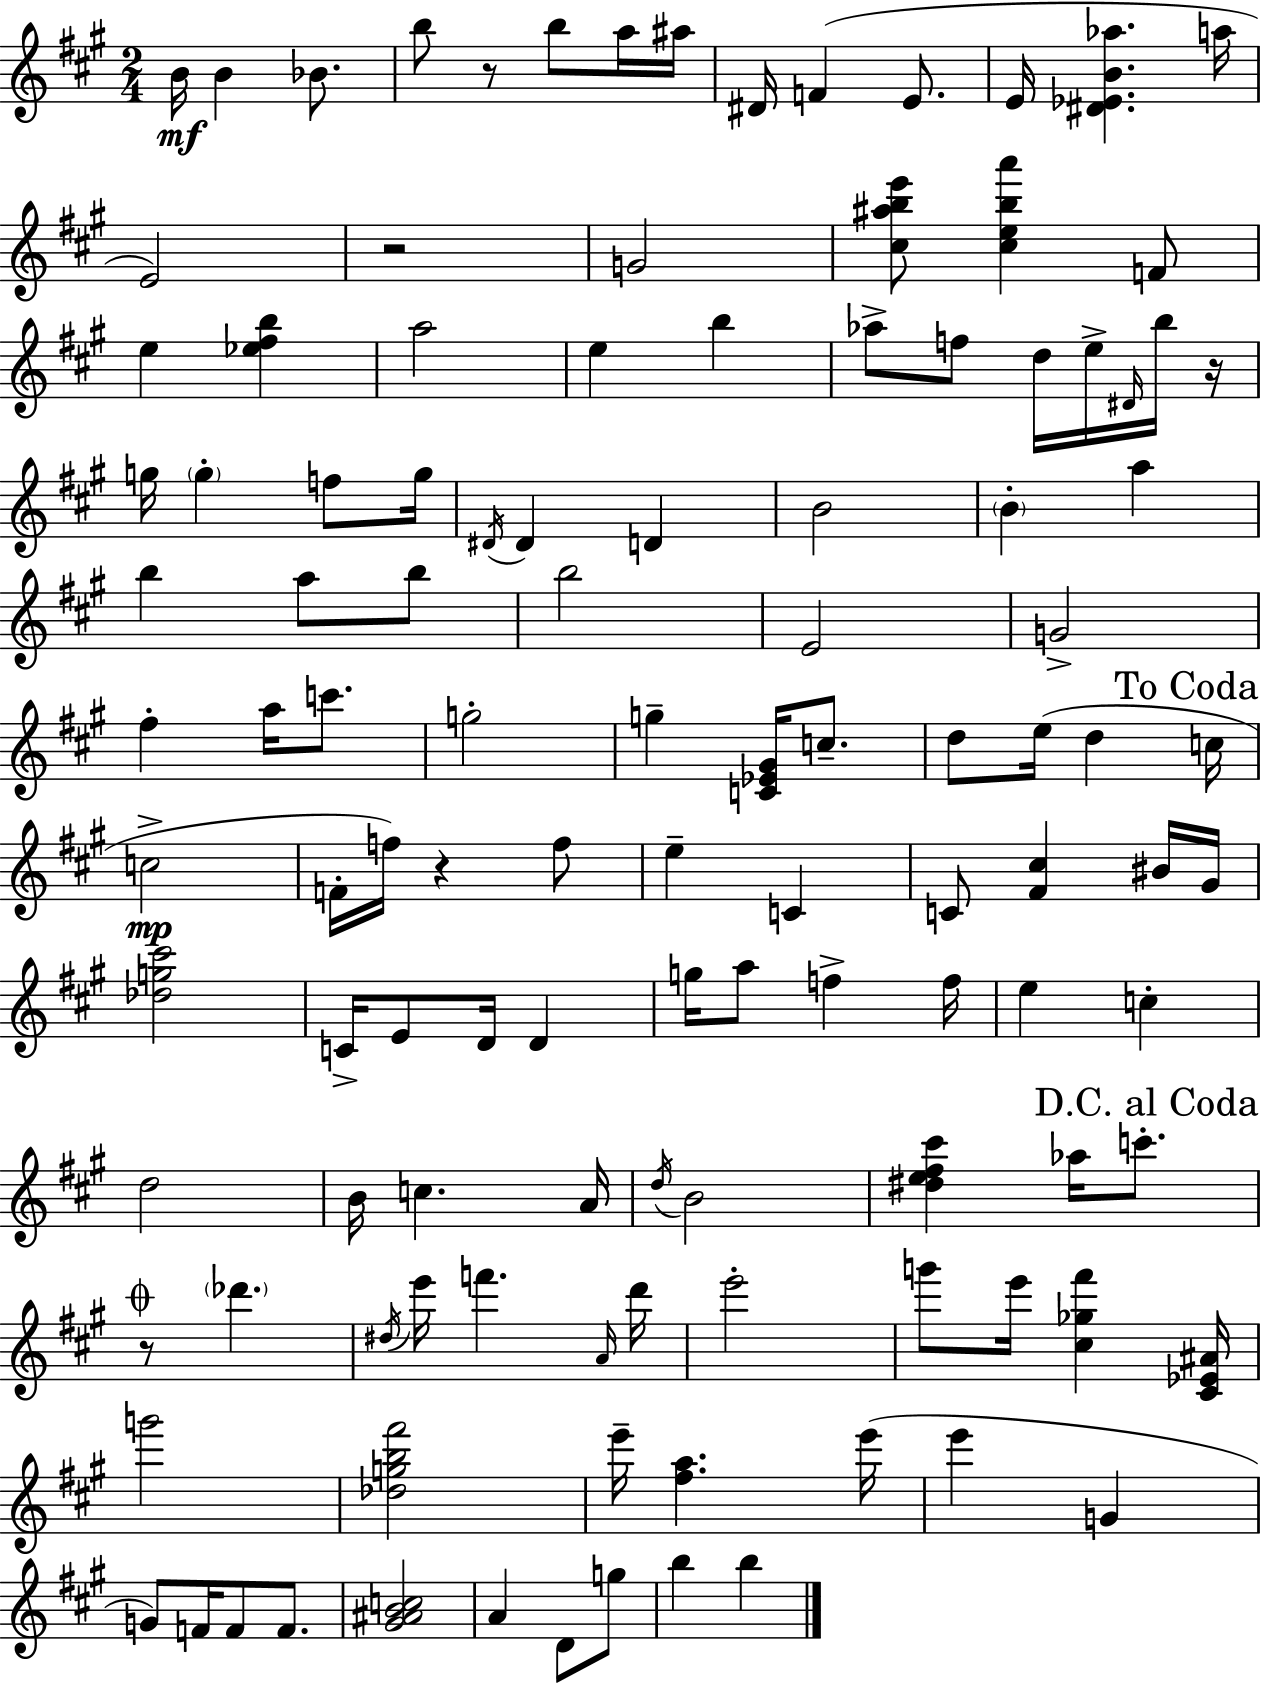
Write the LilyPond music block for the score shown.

{
  \clef treble
  \numericTimeSignature
  \time 2/4
  \key a \major
  b'16\mf b'4 bes'8. | b''8 r8 b''8 a''16 ais''16 | dis'16 f'4( e'8. | e'16 <dis' ees' b' aes''>4. a''16 | \break e'2) | r2 | g'2 | <cis'' ais'' b'' e'''>8 <cis'' e'' b'' a'''>4 f'8 | \break e''4 <ees'' fis'' b''>4 | a''2 | e''4 b''4 | aes''8-> f''8 d''16 e''16-> \grace { dis'16 } b''16 r16 | \break g''16 \parenthesize g''4-. f''8 g''16 | \acciaccatura { dis'16 } dis'4 d'4 | b'2 | \parenthesize b'4-. a''4 | \break b''4 a''8 b''8 | b''2 | e'2 | g'2-> | \break fis''4-. a''16 c'''8. | g''2-. | g''4-- <c' ees' gis'>16 c''8.-- | d''8 e''16( d''4 c''16 | \break \once \override Score.RehearsalMark.break-visibility = #begin-of-line-invisible \once \override Score.RehearsalMark.self-alignment-X = #RIGHT \mark "To Coda" c''2->\mp | f'16-. f''16) r4 f''8 | e''4-- c'4 | c'8 <fis' cis''>4 bis'16 gis'16 | \break <des'' g'' cis'''>2 | c'16-> e'8 d'16 d'4 | g''16 a''8 f''4-> f''16 | e''4 c''4-. | \break d''2 | b'16 c''4. a'16 | \acciaccatura { d''16 } b'2 | <dis'' e'' fis'' cis'''>4 aes''16 c'''8.-. | \break \once \override Score.RehearsalMark.break-visibility = #begin-of-line-invisible \once \override Score.RehearsalMark.self-alignment-X = #RIGHT \mark "D.C. al Coda" <>^\markup { \musicglyph "scripts.coda" } r8 \parenthesize des'''4. | \acciaccatura { dis''16 } e'''16 f'''4. \grace { a'16 } d'''16 | e'''2-. | g'''8 e'''16 <cis'' ges'' fis'''>4 <cis' ees' ais'>16 | \break g'''2 | <des'' g'' b'' fis'''>2 | e'''16-- <fis'' a''>4. e'''16( | e'''4 g'4 | \break g'8) f'16 f'8 f'8. | <gis' ais' b' c''>2 | a'4 d'8 g''8 | b''4 b''4 | \break \bar "|."
}